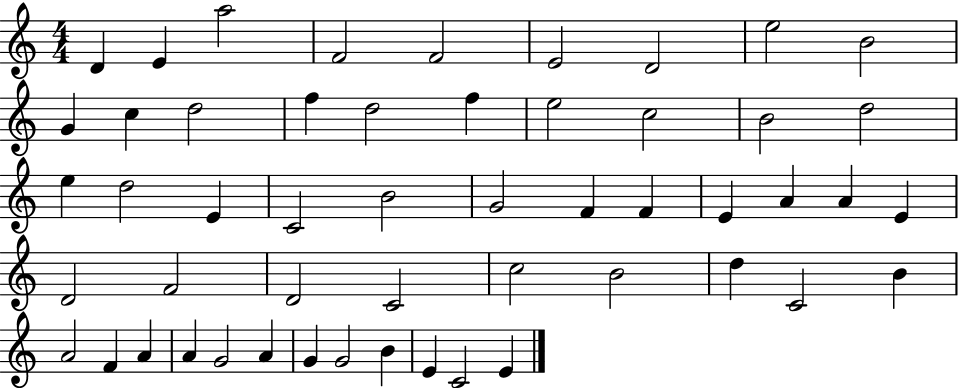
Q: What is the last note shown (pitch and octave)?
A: E4